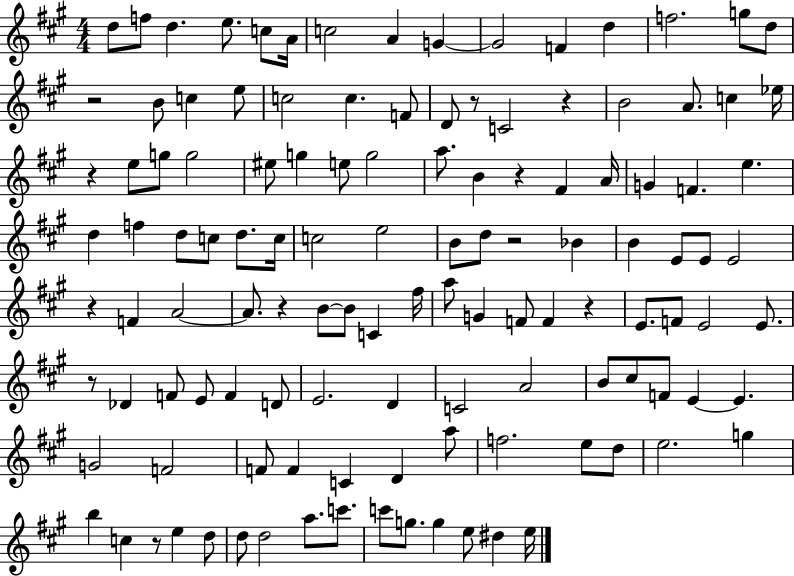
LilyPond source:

{
  \clef treble
  \numericTimeSignature
  \time 4/4
  \key a \major
  d''8 f''8 d''4. e''8. c''8 a'16 | c''2 a'4 g'4~ | g'2 f'4 d''4 | f''2. g''8 d''8 | \break r2 b'8 c''4 e''8 | c''2 c''4. f'8 | d'8 r8 c'2 r4 | b'2 a'8. c''4 ees''16 | \break r4 e''8 g''8 g''2 | eis''8 g''4 e''8 g''2 | a''8. b'4 r4 fis'4 a'16 | g'4 f'4. e''4. | \break d''4 f''4 d''8 c''8 d''8. c''16 | c''2 e''2 | b'8 d''8 r2 bes'4 | b'4 e'8 e'8 e'2 | \break r4 f'4 a'2~ | a'8. r4 b'8~ b'8 c'4 fis''16 | a''8 g'4 f'8 f'4 r4 | e'8. f'8 e'2 e'8. | \break r8 des'4 f'8 e'8 f'4 d'8 | e'2. d'4 | c'2 a'2 | b'8 cis''8 f'8 e'4~ e'4. | \break g'2 f'2 | f'8 f'4 c'4 d'4 a''8 | f''2. e''8 d''8 | e''2. g''4 | \break b''4 c''4 r8 e''4 d''8 | d''8 d''2 a''8. c'''8. | c'''8 g''8. g''4 e''8 dis''4 e''16 | \bar "|."
}